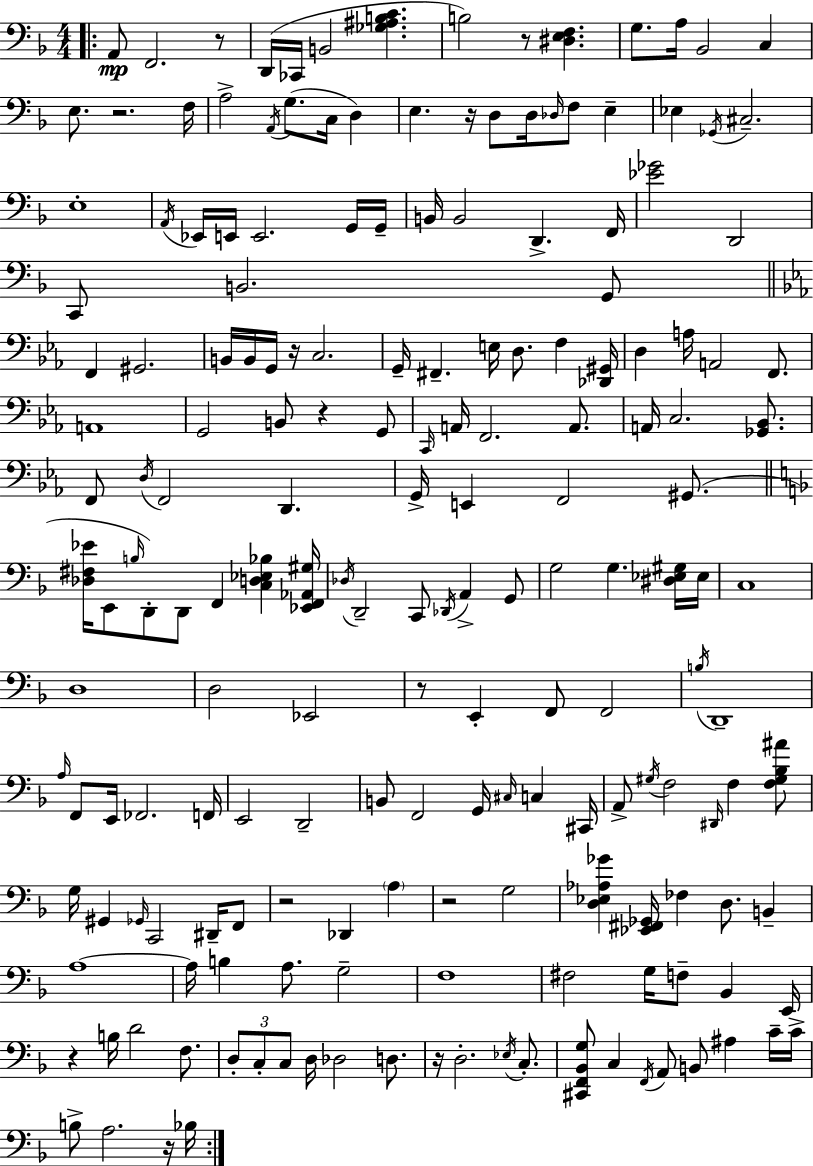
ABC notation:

X:1
T:
M:4/4
L:1/8
K:F clef=bass
|: !mp!A,, F,,6 z | (D,,/2 _C,,/2 =B,,4 [_G,^A,=B,=C]3 | =B,4) z [^D,E,F,]3 | G,3/2 A,/2 B,,4 C,2 |
E,3/2 z6 F,/2 | !accent!A,4 {/A,,/2} (G,3/2 C,/2 D,2) | E,3 z/2 D, D,/2 {_D,/2} F, !tenuto!E,2 | _E,2 {/_G,,/2} !tenuto!^C,6 |
.E,8 | {/A,,/2} _E,,/2 =E,,/2 =E,,6 G,,/2 !tenuto!G,,/2 | =B,,/2 =B,,4 !accent!D,,3 F,,/2 | [_E_G]4 D,,4 |
C,, =B,,6 G,, ||
K:Cm clef=bass
F,,2 ^G,,6 | =B,,/2 =B,,/2 G,,/2 z/2 C,6 | !tenuto!G,,/2 !tenuto!^F,,3 =E,/2 D,3/2 =F,2 [_D,,^G,,]/2 | D,2 =A,/2 =A,,4 F,,3/2 |
=A,,8 | G,,4 =B,, z2 G,, | {C,,/2} =A,,/2 F,,6 =A,,3/2 | =A,,/2 C,6 [_G,,B,,]3/2 |
F,, {/D,/2} F,,4 D,,3 | !accent!G,,/2 =E,,2 F,,4 (^G,,3/2 ||
K:F clef=bass
[_D,^F,_E]/2 =E,, {=B,/2} .=D,,) =D,, =F,,2 [C,=D,_E,_B,]2 [_E,,=F,,_A,,^G,]/2 | {/_D,/2} !tenuto!=D,,4 C,, {/_D,,/2} !accent!A,,2 G,, | G,4 G,3 [^D,_E,^G,]/2 _E,/2 | C,8 |
D,8 | D,4 _E,,4 | z .E,,2 F,, F,,4 | {/=B,/2} !tenuto!D,,8 |
{A,/2} F,, E,,/2 _F,,6 =F,,/2 | E,,4 !tenuto!D,,4 | =B,, F,,4 G,,/2 {^C,/2} =C,2 ^C,,/2 | !accent!A,, {/^G,/2} F,4 {^D,,/2} F,2 [F,^G,B,^A] |
G,/2 ^G,,2 {_G,,/2} C,,4 !tenuto!^D,,/2 F,, | z4 _D,,2 A,2 | z4 G,4 | [D,_E,_A,_G]2 [_E,,^F,,_G,,]/2 _F,2 D,3/2 !tenuto!=B,,2 |
A,8- | A,/2 =B,2 A,3/2 !tenuto!G,4 | F,8 | ^F,4 G,/2 !tenuto!=F, B,,2 E,,/2 |
z2 =B,/2 D4 F,3/2 | (3.D, .C, C, D,/2 _D,4 =D,3/2 | z/2 .D,6 {/_E,/2} .C,3/2 | [^C,,F,,B,,G,] =C,2 {/F,,/2} A,, =B,, ^A,2 !tenuto!=C/2 !accent!=C/2 |
!accent!=B, A,6 z/2 _B,/2 :|